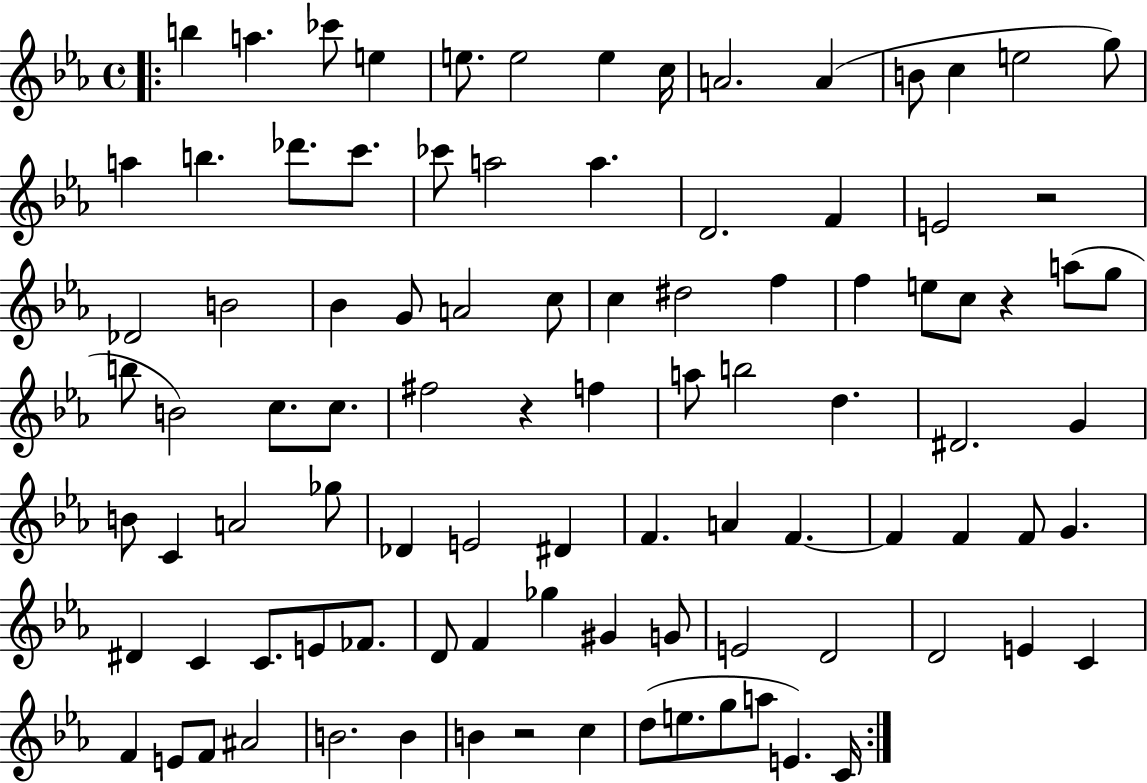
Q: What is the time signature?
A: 4/4